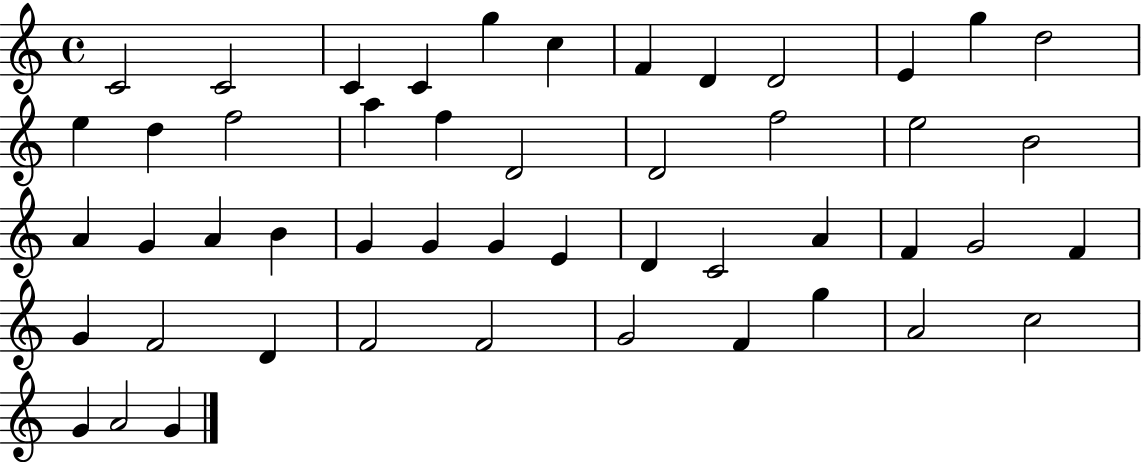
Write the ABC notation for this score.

X:1
T:
M:C
L:1/8
K:C
C4 C4 | C2 C2 g2 c2 | F2 D2 D4 | E2 g2 d4 |
e2 d2 f4 | a2 f2 D4 | D4 f4 | e4 B4 |
A2 G2 A2 B2 | G2 G2 G2 E2 | D2 C4 A2 | F2 G4 F2 |
G2 F4 D2 | F4 F4 | G4 F2 g2 | A4 c4 |
G2 A4 G2 |]